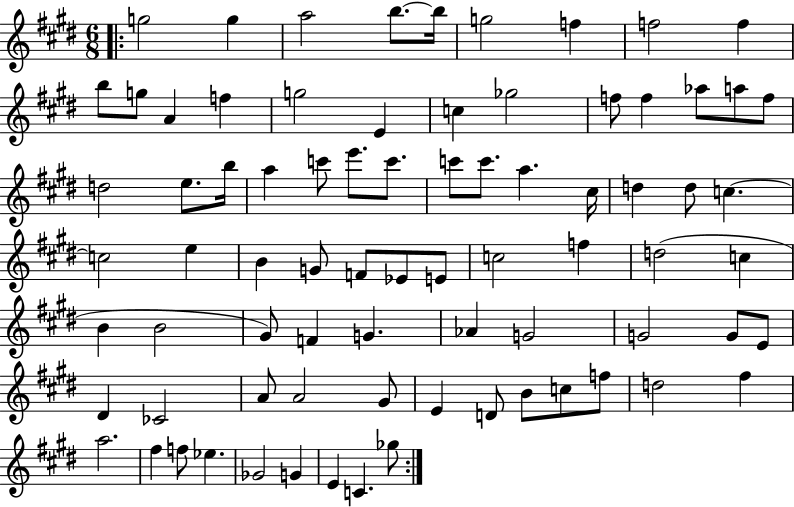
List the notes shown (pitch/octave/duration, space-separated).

G5/h G5/q A5/h B5/e. B5/s G5/h F5/q F5/h F5/q B5/e G5/e A4/q F5/q G5/h E4/q C5/q Gb5/h F5/e F5/q Ab5/e A5/e F5/e D5/h E5/e. B5/s A5/q C6/e E6/e. C6/e. C6/e C6/e. A5/q. C#5/s D5/q D5/e C5/q. C5/h E5/q B4/q G4/e F4/e Eb4/e E4/e C5/h F5/q D5/h C5/q B4/q B4/h G#4/e F4/q G4/q. Ab4/q G4/h G4/h G4/e E4/e D#4/q Cb4/h A4/e A4/h G#4/e E4/q D4/e B4/e C5/e F5/e D5/h F#5/q A5/h. F#5/q F5/e Eb5/q. Gb4/h G4/q E4/q C4/q. Gb5/e